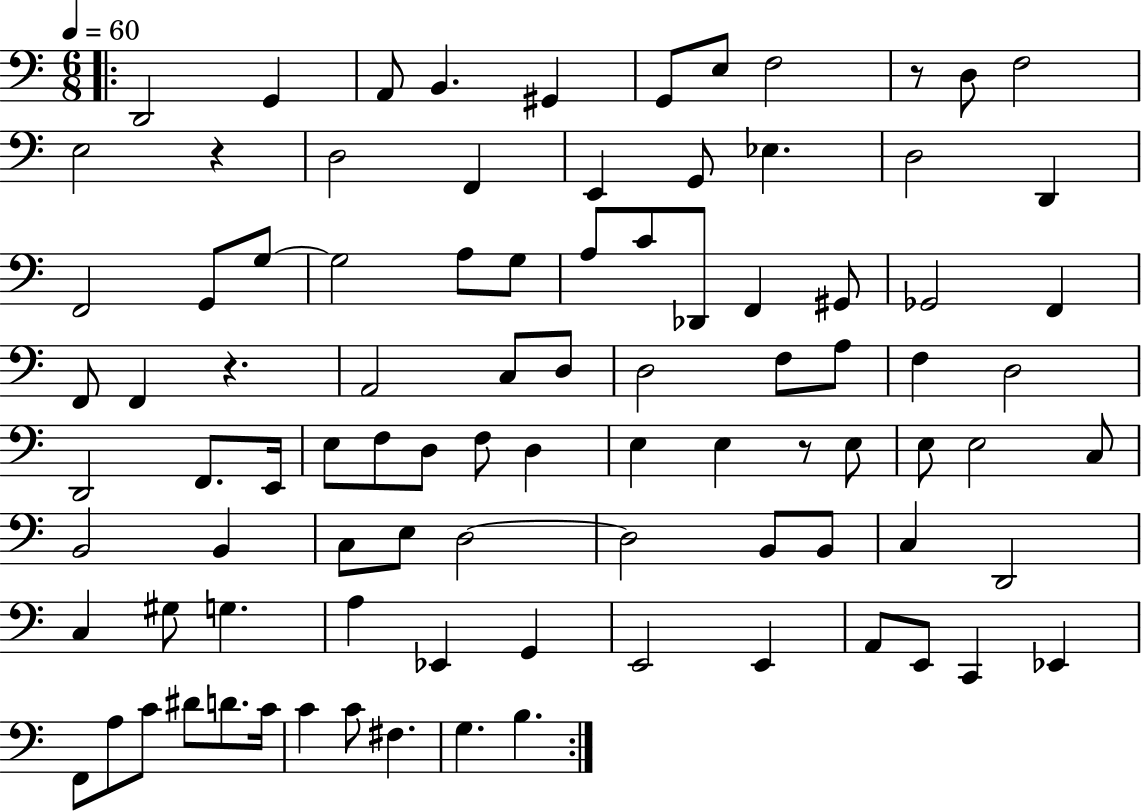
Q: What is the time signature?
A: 6/8